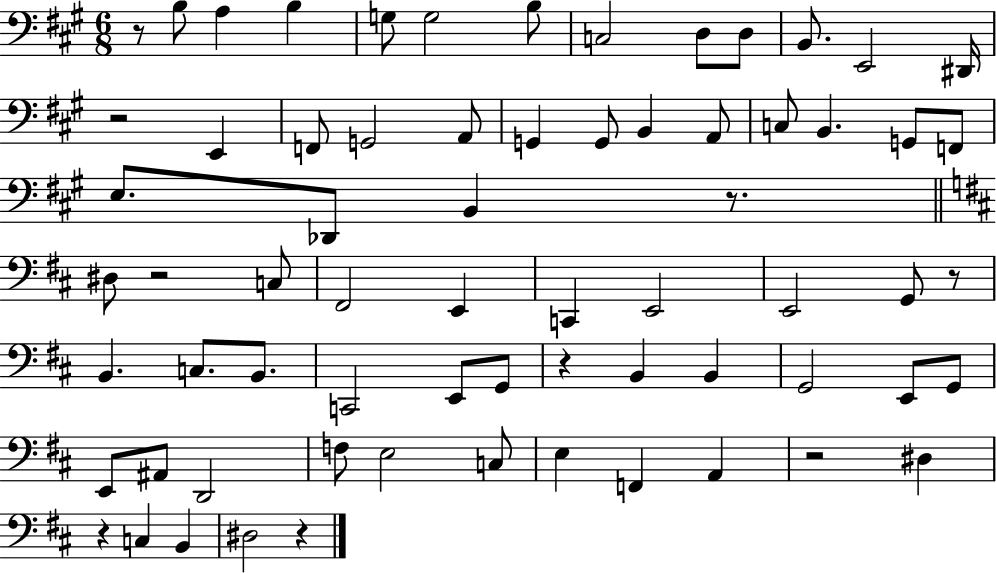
X:1
T:
M:6/8
L:1/8
K:A clef=bass
z B, A,2 B,2 | =G, =G,4 B, | =C,4 D, D, | B,,3/2 E,,4 ^D,,/2 |
z4 E,,2 | =F,, =G,,4 A,, | =G,,2 =G,, B,,2 A,, | =C, B,,3 =G,, =F,, |
E,3/2 _D,, B,,2 z3/2 ||
K:D clef=bass
^D, z4 =C, | F,,4 E,,2 | =C,,2 E,,4 | E,,4 G,, z |
B,,3 =C,3/2 B,,3/2 | =C,,4 E,, G,, | z2 B,,2 B,,2 | G,,4 E,, G,, |
E,, ^A,, D,,4 | =F, E,4 =C, | E,2 =F,,2 A,,2 | z4 ^D,2 |
z2 =C,2 B,,2 | ^D,4 z2 |]